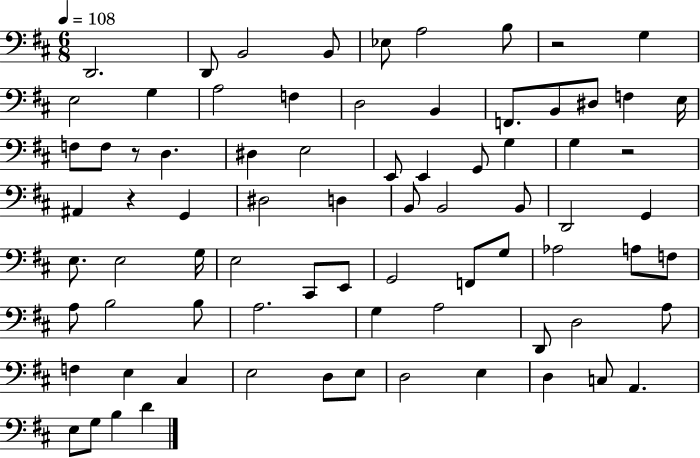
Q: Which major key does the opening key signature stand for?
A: D major